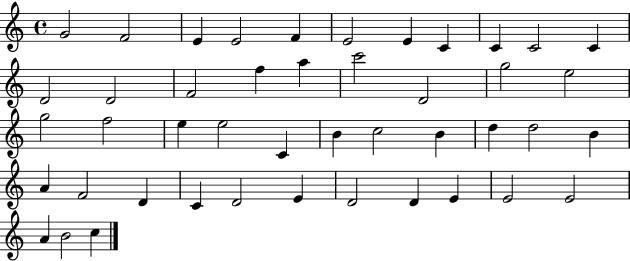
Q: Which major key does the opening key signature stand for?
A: C major